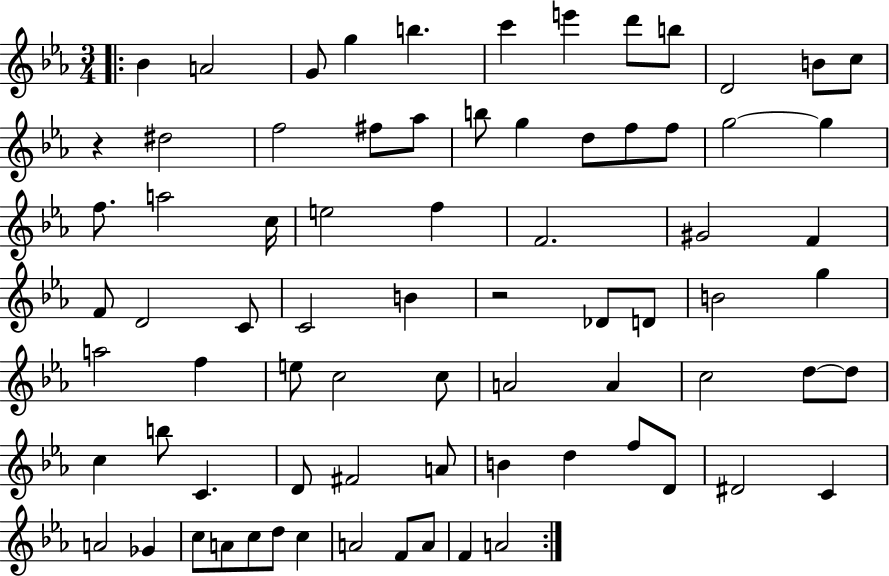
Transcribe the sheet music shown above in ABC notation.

X:1
T:
M:3/4
L:1/8
K:Eb
|: B2 =A4 | G g2 =b3 | c'2 =e'2 d' =b | D4 =B c |
z2 ^d4 | f4 ^f a | =b g2 d f f | g4- g2 |
f3/2 =a4 c/2 | =e4 f2 | F6 | ^G4 F2 |
F D4 C | C4 =B2 | z4 _D =D | =B4 g2 |
=a4 f2 | =e c4 c | =A4 =A2 | c4 d- d |
c2 =b C3 | D ^F4 =A | =B2 d2 f D | ^D4 C2 |
=A4 _G2 | c =A c d c2 | =A4 F =A | F2 =A4 :|